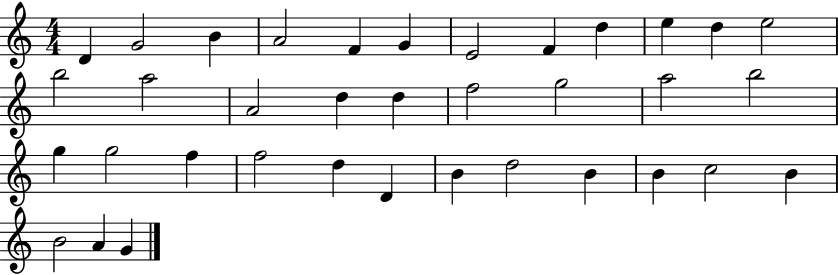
D4/q G4/h B4/q A4/h F4/q G4/q E4/h F4/q D5/q E5/q D5/q E5/h B5/h A5/h A4/h D5/q D5/q F5/h G5/h A5/h B5/h G5/q G5/h F5/q F5/h D5/q D4/q B4/q D5/h B4/q B4/q C5/h B4/q B4/h A4/q G4/q